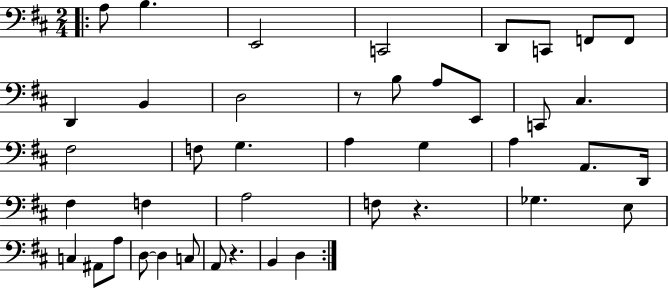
{
  \clef bass
  \numericTimeSignature
  \time 2/4
  \key d \major
  \repeat volta 2 { \bar ".|:" a8 b4. | e,2 | c,2 | d,8 c,8 f,8 f,8 | \break d,4 b,4 | d2 | r8 b8 a8 e,8 | c,8 cis4. | \break fis2 | f8 g4. | a4 g4 | a4 a,8. d,16 | \break fis4 f4 | a2 | f8 r4. | ges4. e8 | \break c4 ais,8 a8 | d8~ d4 c8 | a,8 r4. | b,4 d4 | \break }
}